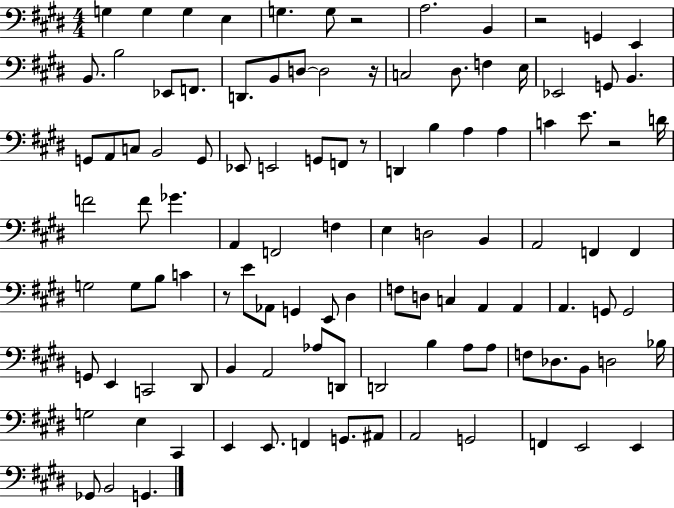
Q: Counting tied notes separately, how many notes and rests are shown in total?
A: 109